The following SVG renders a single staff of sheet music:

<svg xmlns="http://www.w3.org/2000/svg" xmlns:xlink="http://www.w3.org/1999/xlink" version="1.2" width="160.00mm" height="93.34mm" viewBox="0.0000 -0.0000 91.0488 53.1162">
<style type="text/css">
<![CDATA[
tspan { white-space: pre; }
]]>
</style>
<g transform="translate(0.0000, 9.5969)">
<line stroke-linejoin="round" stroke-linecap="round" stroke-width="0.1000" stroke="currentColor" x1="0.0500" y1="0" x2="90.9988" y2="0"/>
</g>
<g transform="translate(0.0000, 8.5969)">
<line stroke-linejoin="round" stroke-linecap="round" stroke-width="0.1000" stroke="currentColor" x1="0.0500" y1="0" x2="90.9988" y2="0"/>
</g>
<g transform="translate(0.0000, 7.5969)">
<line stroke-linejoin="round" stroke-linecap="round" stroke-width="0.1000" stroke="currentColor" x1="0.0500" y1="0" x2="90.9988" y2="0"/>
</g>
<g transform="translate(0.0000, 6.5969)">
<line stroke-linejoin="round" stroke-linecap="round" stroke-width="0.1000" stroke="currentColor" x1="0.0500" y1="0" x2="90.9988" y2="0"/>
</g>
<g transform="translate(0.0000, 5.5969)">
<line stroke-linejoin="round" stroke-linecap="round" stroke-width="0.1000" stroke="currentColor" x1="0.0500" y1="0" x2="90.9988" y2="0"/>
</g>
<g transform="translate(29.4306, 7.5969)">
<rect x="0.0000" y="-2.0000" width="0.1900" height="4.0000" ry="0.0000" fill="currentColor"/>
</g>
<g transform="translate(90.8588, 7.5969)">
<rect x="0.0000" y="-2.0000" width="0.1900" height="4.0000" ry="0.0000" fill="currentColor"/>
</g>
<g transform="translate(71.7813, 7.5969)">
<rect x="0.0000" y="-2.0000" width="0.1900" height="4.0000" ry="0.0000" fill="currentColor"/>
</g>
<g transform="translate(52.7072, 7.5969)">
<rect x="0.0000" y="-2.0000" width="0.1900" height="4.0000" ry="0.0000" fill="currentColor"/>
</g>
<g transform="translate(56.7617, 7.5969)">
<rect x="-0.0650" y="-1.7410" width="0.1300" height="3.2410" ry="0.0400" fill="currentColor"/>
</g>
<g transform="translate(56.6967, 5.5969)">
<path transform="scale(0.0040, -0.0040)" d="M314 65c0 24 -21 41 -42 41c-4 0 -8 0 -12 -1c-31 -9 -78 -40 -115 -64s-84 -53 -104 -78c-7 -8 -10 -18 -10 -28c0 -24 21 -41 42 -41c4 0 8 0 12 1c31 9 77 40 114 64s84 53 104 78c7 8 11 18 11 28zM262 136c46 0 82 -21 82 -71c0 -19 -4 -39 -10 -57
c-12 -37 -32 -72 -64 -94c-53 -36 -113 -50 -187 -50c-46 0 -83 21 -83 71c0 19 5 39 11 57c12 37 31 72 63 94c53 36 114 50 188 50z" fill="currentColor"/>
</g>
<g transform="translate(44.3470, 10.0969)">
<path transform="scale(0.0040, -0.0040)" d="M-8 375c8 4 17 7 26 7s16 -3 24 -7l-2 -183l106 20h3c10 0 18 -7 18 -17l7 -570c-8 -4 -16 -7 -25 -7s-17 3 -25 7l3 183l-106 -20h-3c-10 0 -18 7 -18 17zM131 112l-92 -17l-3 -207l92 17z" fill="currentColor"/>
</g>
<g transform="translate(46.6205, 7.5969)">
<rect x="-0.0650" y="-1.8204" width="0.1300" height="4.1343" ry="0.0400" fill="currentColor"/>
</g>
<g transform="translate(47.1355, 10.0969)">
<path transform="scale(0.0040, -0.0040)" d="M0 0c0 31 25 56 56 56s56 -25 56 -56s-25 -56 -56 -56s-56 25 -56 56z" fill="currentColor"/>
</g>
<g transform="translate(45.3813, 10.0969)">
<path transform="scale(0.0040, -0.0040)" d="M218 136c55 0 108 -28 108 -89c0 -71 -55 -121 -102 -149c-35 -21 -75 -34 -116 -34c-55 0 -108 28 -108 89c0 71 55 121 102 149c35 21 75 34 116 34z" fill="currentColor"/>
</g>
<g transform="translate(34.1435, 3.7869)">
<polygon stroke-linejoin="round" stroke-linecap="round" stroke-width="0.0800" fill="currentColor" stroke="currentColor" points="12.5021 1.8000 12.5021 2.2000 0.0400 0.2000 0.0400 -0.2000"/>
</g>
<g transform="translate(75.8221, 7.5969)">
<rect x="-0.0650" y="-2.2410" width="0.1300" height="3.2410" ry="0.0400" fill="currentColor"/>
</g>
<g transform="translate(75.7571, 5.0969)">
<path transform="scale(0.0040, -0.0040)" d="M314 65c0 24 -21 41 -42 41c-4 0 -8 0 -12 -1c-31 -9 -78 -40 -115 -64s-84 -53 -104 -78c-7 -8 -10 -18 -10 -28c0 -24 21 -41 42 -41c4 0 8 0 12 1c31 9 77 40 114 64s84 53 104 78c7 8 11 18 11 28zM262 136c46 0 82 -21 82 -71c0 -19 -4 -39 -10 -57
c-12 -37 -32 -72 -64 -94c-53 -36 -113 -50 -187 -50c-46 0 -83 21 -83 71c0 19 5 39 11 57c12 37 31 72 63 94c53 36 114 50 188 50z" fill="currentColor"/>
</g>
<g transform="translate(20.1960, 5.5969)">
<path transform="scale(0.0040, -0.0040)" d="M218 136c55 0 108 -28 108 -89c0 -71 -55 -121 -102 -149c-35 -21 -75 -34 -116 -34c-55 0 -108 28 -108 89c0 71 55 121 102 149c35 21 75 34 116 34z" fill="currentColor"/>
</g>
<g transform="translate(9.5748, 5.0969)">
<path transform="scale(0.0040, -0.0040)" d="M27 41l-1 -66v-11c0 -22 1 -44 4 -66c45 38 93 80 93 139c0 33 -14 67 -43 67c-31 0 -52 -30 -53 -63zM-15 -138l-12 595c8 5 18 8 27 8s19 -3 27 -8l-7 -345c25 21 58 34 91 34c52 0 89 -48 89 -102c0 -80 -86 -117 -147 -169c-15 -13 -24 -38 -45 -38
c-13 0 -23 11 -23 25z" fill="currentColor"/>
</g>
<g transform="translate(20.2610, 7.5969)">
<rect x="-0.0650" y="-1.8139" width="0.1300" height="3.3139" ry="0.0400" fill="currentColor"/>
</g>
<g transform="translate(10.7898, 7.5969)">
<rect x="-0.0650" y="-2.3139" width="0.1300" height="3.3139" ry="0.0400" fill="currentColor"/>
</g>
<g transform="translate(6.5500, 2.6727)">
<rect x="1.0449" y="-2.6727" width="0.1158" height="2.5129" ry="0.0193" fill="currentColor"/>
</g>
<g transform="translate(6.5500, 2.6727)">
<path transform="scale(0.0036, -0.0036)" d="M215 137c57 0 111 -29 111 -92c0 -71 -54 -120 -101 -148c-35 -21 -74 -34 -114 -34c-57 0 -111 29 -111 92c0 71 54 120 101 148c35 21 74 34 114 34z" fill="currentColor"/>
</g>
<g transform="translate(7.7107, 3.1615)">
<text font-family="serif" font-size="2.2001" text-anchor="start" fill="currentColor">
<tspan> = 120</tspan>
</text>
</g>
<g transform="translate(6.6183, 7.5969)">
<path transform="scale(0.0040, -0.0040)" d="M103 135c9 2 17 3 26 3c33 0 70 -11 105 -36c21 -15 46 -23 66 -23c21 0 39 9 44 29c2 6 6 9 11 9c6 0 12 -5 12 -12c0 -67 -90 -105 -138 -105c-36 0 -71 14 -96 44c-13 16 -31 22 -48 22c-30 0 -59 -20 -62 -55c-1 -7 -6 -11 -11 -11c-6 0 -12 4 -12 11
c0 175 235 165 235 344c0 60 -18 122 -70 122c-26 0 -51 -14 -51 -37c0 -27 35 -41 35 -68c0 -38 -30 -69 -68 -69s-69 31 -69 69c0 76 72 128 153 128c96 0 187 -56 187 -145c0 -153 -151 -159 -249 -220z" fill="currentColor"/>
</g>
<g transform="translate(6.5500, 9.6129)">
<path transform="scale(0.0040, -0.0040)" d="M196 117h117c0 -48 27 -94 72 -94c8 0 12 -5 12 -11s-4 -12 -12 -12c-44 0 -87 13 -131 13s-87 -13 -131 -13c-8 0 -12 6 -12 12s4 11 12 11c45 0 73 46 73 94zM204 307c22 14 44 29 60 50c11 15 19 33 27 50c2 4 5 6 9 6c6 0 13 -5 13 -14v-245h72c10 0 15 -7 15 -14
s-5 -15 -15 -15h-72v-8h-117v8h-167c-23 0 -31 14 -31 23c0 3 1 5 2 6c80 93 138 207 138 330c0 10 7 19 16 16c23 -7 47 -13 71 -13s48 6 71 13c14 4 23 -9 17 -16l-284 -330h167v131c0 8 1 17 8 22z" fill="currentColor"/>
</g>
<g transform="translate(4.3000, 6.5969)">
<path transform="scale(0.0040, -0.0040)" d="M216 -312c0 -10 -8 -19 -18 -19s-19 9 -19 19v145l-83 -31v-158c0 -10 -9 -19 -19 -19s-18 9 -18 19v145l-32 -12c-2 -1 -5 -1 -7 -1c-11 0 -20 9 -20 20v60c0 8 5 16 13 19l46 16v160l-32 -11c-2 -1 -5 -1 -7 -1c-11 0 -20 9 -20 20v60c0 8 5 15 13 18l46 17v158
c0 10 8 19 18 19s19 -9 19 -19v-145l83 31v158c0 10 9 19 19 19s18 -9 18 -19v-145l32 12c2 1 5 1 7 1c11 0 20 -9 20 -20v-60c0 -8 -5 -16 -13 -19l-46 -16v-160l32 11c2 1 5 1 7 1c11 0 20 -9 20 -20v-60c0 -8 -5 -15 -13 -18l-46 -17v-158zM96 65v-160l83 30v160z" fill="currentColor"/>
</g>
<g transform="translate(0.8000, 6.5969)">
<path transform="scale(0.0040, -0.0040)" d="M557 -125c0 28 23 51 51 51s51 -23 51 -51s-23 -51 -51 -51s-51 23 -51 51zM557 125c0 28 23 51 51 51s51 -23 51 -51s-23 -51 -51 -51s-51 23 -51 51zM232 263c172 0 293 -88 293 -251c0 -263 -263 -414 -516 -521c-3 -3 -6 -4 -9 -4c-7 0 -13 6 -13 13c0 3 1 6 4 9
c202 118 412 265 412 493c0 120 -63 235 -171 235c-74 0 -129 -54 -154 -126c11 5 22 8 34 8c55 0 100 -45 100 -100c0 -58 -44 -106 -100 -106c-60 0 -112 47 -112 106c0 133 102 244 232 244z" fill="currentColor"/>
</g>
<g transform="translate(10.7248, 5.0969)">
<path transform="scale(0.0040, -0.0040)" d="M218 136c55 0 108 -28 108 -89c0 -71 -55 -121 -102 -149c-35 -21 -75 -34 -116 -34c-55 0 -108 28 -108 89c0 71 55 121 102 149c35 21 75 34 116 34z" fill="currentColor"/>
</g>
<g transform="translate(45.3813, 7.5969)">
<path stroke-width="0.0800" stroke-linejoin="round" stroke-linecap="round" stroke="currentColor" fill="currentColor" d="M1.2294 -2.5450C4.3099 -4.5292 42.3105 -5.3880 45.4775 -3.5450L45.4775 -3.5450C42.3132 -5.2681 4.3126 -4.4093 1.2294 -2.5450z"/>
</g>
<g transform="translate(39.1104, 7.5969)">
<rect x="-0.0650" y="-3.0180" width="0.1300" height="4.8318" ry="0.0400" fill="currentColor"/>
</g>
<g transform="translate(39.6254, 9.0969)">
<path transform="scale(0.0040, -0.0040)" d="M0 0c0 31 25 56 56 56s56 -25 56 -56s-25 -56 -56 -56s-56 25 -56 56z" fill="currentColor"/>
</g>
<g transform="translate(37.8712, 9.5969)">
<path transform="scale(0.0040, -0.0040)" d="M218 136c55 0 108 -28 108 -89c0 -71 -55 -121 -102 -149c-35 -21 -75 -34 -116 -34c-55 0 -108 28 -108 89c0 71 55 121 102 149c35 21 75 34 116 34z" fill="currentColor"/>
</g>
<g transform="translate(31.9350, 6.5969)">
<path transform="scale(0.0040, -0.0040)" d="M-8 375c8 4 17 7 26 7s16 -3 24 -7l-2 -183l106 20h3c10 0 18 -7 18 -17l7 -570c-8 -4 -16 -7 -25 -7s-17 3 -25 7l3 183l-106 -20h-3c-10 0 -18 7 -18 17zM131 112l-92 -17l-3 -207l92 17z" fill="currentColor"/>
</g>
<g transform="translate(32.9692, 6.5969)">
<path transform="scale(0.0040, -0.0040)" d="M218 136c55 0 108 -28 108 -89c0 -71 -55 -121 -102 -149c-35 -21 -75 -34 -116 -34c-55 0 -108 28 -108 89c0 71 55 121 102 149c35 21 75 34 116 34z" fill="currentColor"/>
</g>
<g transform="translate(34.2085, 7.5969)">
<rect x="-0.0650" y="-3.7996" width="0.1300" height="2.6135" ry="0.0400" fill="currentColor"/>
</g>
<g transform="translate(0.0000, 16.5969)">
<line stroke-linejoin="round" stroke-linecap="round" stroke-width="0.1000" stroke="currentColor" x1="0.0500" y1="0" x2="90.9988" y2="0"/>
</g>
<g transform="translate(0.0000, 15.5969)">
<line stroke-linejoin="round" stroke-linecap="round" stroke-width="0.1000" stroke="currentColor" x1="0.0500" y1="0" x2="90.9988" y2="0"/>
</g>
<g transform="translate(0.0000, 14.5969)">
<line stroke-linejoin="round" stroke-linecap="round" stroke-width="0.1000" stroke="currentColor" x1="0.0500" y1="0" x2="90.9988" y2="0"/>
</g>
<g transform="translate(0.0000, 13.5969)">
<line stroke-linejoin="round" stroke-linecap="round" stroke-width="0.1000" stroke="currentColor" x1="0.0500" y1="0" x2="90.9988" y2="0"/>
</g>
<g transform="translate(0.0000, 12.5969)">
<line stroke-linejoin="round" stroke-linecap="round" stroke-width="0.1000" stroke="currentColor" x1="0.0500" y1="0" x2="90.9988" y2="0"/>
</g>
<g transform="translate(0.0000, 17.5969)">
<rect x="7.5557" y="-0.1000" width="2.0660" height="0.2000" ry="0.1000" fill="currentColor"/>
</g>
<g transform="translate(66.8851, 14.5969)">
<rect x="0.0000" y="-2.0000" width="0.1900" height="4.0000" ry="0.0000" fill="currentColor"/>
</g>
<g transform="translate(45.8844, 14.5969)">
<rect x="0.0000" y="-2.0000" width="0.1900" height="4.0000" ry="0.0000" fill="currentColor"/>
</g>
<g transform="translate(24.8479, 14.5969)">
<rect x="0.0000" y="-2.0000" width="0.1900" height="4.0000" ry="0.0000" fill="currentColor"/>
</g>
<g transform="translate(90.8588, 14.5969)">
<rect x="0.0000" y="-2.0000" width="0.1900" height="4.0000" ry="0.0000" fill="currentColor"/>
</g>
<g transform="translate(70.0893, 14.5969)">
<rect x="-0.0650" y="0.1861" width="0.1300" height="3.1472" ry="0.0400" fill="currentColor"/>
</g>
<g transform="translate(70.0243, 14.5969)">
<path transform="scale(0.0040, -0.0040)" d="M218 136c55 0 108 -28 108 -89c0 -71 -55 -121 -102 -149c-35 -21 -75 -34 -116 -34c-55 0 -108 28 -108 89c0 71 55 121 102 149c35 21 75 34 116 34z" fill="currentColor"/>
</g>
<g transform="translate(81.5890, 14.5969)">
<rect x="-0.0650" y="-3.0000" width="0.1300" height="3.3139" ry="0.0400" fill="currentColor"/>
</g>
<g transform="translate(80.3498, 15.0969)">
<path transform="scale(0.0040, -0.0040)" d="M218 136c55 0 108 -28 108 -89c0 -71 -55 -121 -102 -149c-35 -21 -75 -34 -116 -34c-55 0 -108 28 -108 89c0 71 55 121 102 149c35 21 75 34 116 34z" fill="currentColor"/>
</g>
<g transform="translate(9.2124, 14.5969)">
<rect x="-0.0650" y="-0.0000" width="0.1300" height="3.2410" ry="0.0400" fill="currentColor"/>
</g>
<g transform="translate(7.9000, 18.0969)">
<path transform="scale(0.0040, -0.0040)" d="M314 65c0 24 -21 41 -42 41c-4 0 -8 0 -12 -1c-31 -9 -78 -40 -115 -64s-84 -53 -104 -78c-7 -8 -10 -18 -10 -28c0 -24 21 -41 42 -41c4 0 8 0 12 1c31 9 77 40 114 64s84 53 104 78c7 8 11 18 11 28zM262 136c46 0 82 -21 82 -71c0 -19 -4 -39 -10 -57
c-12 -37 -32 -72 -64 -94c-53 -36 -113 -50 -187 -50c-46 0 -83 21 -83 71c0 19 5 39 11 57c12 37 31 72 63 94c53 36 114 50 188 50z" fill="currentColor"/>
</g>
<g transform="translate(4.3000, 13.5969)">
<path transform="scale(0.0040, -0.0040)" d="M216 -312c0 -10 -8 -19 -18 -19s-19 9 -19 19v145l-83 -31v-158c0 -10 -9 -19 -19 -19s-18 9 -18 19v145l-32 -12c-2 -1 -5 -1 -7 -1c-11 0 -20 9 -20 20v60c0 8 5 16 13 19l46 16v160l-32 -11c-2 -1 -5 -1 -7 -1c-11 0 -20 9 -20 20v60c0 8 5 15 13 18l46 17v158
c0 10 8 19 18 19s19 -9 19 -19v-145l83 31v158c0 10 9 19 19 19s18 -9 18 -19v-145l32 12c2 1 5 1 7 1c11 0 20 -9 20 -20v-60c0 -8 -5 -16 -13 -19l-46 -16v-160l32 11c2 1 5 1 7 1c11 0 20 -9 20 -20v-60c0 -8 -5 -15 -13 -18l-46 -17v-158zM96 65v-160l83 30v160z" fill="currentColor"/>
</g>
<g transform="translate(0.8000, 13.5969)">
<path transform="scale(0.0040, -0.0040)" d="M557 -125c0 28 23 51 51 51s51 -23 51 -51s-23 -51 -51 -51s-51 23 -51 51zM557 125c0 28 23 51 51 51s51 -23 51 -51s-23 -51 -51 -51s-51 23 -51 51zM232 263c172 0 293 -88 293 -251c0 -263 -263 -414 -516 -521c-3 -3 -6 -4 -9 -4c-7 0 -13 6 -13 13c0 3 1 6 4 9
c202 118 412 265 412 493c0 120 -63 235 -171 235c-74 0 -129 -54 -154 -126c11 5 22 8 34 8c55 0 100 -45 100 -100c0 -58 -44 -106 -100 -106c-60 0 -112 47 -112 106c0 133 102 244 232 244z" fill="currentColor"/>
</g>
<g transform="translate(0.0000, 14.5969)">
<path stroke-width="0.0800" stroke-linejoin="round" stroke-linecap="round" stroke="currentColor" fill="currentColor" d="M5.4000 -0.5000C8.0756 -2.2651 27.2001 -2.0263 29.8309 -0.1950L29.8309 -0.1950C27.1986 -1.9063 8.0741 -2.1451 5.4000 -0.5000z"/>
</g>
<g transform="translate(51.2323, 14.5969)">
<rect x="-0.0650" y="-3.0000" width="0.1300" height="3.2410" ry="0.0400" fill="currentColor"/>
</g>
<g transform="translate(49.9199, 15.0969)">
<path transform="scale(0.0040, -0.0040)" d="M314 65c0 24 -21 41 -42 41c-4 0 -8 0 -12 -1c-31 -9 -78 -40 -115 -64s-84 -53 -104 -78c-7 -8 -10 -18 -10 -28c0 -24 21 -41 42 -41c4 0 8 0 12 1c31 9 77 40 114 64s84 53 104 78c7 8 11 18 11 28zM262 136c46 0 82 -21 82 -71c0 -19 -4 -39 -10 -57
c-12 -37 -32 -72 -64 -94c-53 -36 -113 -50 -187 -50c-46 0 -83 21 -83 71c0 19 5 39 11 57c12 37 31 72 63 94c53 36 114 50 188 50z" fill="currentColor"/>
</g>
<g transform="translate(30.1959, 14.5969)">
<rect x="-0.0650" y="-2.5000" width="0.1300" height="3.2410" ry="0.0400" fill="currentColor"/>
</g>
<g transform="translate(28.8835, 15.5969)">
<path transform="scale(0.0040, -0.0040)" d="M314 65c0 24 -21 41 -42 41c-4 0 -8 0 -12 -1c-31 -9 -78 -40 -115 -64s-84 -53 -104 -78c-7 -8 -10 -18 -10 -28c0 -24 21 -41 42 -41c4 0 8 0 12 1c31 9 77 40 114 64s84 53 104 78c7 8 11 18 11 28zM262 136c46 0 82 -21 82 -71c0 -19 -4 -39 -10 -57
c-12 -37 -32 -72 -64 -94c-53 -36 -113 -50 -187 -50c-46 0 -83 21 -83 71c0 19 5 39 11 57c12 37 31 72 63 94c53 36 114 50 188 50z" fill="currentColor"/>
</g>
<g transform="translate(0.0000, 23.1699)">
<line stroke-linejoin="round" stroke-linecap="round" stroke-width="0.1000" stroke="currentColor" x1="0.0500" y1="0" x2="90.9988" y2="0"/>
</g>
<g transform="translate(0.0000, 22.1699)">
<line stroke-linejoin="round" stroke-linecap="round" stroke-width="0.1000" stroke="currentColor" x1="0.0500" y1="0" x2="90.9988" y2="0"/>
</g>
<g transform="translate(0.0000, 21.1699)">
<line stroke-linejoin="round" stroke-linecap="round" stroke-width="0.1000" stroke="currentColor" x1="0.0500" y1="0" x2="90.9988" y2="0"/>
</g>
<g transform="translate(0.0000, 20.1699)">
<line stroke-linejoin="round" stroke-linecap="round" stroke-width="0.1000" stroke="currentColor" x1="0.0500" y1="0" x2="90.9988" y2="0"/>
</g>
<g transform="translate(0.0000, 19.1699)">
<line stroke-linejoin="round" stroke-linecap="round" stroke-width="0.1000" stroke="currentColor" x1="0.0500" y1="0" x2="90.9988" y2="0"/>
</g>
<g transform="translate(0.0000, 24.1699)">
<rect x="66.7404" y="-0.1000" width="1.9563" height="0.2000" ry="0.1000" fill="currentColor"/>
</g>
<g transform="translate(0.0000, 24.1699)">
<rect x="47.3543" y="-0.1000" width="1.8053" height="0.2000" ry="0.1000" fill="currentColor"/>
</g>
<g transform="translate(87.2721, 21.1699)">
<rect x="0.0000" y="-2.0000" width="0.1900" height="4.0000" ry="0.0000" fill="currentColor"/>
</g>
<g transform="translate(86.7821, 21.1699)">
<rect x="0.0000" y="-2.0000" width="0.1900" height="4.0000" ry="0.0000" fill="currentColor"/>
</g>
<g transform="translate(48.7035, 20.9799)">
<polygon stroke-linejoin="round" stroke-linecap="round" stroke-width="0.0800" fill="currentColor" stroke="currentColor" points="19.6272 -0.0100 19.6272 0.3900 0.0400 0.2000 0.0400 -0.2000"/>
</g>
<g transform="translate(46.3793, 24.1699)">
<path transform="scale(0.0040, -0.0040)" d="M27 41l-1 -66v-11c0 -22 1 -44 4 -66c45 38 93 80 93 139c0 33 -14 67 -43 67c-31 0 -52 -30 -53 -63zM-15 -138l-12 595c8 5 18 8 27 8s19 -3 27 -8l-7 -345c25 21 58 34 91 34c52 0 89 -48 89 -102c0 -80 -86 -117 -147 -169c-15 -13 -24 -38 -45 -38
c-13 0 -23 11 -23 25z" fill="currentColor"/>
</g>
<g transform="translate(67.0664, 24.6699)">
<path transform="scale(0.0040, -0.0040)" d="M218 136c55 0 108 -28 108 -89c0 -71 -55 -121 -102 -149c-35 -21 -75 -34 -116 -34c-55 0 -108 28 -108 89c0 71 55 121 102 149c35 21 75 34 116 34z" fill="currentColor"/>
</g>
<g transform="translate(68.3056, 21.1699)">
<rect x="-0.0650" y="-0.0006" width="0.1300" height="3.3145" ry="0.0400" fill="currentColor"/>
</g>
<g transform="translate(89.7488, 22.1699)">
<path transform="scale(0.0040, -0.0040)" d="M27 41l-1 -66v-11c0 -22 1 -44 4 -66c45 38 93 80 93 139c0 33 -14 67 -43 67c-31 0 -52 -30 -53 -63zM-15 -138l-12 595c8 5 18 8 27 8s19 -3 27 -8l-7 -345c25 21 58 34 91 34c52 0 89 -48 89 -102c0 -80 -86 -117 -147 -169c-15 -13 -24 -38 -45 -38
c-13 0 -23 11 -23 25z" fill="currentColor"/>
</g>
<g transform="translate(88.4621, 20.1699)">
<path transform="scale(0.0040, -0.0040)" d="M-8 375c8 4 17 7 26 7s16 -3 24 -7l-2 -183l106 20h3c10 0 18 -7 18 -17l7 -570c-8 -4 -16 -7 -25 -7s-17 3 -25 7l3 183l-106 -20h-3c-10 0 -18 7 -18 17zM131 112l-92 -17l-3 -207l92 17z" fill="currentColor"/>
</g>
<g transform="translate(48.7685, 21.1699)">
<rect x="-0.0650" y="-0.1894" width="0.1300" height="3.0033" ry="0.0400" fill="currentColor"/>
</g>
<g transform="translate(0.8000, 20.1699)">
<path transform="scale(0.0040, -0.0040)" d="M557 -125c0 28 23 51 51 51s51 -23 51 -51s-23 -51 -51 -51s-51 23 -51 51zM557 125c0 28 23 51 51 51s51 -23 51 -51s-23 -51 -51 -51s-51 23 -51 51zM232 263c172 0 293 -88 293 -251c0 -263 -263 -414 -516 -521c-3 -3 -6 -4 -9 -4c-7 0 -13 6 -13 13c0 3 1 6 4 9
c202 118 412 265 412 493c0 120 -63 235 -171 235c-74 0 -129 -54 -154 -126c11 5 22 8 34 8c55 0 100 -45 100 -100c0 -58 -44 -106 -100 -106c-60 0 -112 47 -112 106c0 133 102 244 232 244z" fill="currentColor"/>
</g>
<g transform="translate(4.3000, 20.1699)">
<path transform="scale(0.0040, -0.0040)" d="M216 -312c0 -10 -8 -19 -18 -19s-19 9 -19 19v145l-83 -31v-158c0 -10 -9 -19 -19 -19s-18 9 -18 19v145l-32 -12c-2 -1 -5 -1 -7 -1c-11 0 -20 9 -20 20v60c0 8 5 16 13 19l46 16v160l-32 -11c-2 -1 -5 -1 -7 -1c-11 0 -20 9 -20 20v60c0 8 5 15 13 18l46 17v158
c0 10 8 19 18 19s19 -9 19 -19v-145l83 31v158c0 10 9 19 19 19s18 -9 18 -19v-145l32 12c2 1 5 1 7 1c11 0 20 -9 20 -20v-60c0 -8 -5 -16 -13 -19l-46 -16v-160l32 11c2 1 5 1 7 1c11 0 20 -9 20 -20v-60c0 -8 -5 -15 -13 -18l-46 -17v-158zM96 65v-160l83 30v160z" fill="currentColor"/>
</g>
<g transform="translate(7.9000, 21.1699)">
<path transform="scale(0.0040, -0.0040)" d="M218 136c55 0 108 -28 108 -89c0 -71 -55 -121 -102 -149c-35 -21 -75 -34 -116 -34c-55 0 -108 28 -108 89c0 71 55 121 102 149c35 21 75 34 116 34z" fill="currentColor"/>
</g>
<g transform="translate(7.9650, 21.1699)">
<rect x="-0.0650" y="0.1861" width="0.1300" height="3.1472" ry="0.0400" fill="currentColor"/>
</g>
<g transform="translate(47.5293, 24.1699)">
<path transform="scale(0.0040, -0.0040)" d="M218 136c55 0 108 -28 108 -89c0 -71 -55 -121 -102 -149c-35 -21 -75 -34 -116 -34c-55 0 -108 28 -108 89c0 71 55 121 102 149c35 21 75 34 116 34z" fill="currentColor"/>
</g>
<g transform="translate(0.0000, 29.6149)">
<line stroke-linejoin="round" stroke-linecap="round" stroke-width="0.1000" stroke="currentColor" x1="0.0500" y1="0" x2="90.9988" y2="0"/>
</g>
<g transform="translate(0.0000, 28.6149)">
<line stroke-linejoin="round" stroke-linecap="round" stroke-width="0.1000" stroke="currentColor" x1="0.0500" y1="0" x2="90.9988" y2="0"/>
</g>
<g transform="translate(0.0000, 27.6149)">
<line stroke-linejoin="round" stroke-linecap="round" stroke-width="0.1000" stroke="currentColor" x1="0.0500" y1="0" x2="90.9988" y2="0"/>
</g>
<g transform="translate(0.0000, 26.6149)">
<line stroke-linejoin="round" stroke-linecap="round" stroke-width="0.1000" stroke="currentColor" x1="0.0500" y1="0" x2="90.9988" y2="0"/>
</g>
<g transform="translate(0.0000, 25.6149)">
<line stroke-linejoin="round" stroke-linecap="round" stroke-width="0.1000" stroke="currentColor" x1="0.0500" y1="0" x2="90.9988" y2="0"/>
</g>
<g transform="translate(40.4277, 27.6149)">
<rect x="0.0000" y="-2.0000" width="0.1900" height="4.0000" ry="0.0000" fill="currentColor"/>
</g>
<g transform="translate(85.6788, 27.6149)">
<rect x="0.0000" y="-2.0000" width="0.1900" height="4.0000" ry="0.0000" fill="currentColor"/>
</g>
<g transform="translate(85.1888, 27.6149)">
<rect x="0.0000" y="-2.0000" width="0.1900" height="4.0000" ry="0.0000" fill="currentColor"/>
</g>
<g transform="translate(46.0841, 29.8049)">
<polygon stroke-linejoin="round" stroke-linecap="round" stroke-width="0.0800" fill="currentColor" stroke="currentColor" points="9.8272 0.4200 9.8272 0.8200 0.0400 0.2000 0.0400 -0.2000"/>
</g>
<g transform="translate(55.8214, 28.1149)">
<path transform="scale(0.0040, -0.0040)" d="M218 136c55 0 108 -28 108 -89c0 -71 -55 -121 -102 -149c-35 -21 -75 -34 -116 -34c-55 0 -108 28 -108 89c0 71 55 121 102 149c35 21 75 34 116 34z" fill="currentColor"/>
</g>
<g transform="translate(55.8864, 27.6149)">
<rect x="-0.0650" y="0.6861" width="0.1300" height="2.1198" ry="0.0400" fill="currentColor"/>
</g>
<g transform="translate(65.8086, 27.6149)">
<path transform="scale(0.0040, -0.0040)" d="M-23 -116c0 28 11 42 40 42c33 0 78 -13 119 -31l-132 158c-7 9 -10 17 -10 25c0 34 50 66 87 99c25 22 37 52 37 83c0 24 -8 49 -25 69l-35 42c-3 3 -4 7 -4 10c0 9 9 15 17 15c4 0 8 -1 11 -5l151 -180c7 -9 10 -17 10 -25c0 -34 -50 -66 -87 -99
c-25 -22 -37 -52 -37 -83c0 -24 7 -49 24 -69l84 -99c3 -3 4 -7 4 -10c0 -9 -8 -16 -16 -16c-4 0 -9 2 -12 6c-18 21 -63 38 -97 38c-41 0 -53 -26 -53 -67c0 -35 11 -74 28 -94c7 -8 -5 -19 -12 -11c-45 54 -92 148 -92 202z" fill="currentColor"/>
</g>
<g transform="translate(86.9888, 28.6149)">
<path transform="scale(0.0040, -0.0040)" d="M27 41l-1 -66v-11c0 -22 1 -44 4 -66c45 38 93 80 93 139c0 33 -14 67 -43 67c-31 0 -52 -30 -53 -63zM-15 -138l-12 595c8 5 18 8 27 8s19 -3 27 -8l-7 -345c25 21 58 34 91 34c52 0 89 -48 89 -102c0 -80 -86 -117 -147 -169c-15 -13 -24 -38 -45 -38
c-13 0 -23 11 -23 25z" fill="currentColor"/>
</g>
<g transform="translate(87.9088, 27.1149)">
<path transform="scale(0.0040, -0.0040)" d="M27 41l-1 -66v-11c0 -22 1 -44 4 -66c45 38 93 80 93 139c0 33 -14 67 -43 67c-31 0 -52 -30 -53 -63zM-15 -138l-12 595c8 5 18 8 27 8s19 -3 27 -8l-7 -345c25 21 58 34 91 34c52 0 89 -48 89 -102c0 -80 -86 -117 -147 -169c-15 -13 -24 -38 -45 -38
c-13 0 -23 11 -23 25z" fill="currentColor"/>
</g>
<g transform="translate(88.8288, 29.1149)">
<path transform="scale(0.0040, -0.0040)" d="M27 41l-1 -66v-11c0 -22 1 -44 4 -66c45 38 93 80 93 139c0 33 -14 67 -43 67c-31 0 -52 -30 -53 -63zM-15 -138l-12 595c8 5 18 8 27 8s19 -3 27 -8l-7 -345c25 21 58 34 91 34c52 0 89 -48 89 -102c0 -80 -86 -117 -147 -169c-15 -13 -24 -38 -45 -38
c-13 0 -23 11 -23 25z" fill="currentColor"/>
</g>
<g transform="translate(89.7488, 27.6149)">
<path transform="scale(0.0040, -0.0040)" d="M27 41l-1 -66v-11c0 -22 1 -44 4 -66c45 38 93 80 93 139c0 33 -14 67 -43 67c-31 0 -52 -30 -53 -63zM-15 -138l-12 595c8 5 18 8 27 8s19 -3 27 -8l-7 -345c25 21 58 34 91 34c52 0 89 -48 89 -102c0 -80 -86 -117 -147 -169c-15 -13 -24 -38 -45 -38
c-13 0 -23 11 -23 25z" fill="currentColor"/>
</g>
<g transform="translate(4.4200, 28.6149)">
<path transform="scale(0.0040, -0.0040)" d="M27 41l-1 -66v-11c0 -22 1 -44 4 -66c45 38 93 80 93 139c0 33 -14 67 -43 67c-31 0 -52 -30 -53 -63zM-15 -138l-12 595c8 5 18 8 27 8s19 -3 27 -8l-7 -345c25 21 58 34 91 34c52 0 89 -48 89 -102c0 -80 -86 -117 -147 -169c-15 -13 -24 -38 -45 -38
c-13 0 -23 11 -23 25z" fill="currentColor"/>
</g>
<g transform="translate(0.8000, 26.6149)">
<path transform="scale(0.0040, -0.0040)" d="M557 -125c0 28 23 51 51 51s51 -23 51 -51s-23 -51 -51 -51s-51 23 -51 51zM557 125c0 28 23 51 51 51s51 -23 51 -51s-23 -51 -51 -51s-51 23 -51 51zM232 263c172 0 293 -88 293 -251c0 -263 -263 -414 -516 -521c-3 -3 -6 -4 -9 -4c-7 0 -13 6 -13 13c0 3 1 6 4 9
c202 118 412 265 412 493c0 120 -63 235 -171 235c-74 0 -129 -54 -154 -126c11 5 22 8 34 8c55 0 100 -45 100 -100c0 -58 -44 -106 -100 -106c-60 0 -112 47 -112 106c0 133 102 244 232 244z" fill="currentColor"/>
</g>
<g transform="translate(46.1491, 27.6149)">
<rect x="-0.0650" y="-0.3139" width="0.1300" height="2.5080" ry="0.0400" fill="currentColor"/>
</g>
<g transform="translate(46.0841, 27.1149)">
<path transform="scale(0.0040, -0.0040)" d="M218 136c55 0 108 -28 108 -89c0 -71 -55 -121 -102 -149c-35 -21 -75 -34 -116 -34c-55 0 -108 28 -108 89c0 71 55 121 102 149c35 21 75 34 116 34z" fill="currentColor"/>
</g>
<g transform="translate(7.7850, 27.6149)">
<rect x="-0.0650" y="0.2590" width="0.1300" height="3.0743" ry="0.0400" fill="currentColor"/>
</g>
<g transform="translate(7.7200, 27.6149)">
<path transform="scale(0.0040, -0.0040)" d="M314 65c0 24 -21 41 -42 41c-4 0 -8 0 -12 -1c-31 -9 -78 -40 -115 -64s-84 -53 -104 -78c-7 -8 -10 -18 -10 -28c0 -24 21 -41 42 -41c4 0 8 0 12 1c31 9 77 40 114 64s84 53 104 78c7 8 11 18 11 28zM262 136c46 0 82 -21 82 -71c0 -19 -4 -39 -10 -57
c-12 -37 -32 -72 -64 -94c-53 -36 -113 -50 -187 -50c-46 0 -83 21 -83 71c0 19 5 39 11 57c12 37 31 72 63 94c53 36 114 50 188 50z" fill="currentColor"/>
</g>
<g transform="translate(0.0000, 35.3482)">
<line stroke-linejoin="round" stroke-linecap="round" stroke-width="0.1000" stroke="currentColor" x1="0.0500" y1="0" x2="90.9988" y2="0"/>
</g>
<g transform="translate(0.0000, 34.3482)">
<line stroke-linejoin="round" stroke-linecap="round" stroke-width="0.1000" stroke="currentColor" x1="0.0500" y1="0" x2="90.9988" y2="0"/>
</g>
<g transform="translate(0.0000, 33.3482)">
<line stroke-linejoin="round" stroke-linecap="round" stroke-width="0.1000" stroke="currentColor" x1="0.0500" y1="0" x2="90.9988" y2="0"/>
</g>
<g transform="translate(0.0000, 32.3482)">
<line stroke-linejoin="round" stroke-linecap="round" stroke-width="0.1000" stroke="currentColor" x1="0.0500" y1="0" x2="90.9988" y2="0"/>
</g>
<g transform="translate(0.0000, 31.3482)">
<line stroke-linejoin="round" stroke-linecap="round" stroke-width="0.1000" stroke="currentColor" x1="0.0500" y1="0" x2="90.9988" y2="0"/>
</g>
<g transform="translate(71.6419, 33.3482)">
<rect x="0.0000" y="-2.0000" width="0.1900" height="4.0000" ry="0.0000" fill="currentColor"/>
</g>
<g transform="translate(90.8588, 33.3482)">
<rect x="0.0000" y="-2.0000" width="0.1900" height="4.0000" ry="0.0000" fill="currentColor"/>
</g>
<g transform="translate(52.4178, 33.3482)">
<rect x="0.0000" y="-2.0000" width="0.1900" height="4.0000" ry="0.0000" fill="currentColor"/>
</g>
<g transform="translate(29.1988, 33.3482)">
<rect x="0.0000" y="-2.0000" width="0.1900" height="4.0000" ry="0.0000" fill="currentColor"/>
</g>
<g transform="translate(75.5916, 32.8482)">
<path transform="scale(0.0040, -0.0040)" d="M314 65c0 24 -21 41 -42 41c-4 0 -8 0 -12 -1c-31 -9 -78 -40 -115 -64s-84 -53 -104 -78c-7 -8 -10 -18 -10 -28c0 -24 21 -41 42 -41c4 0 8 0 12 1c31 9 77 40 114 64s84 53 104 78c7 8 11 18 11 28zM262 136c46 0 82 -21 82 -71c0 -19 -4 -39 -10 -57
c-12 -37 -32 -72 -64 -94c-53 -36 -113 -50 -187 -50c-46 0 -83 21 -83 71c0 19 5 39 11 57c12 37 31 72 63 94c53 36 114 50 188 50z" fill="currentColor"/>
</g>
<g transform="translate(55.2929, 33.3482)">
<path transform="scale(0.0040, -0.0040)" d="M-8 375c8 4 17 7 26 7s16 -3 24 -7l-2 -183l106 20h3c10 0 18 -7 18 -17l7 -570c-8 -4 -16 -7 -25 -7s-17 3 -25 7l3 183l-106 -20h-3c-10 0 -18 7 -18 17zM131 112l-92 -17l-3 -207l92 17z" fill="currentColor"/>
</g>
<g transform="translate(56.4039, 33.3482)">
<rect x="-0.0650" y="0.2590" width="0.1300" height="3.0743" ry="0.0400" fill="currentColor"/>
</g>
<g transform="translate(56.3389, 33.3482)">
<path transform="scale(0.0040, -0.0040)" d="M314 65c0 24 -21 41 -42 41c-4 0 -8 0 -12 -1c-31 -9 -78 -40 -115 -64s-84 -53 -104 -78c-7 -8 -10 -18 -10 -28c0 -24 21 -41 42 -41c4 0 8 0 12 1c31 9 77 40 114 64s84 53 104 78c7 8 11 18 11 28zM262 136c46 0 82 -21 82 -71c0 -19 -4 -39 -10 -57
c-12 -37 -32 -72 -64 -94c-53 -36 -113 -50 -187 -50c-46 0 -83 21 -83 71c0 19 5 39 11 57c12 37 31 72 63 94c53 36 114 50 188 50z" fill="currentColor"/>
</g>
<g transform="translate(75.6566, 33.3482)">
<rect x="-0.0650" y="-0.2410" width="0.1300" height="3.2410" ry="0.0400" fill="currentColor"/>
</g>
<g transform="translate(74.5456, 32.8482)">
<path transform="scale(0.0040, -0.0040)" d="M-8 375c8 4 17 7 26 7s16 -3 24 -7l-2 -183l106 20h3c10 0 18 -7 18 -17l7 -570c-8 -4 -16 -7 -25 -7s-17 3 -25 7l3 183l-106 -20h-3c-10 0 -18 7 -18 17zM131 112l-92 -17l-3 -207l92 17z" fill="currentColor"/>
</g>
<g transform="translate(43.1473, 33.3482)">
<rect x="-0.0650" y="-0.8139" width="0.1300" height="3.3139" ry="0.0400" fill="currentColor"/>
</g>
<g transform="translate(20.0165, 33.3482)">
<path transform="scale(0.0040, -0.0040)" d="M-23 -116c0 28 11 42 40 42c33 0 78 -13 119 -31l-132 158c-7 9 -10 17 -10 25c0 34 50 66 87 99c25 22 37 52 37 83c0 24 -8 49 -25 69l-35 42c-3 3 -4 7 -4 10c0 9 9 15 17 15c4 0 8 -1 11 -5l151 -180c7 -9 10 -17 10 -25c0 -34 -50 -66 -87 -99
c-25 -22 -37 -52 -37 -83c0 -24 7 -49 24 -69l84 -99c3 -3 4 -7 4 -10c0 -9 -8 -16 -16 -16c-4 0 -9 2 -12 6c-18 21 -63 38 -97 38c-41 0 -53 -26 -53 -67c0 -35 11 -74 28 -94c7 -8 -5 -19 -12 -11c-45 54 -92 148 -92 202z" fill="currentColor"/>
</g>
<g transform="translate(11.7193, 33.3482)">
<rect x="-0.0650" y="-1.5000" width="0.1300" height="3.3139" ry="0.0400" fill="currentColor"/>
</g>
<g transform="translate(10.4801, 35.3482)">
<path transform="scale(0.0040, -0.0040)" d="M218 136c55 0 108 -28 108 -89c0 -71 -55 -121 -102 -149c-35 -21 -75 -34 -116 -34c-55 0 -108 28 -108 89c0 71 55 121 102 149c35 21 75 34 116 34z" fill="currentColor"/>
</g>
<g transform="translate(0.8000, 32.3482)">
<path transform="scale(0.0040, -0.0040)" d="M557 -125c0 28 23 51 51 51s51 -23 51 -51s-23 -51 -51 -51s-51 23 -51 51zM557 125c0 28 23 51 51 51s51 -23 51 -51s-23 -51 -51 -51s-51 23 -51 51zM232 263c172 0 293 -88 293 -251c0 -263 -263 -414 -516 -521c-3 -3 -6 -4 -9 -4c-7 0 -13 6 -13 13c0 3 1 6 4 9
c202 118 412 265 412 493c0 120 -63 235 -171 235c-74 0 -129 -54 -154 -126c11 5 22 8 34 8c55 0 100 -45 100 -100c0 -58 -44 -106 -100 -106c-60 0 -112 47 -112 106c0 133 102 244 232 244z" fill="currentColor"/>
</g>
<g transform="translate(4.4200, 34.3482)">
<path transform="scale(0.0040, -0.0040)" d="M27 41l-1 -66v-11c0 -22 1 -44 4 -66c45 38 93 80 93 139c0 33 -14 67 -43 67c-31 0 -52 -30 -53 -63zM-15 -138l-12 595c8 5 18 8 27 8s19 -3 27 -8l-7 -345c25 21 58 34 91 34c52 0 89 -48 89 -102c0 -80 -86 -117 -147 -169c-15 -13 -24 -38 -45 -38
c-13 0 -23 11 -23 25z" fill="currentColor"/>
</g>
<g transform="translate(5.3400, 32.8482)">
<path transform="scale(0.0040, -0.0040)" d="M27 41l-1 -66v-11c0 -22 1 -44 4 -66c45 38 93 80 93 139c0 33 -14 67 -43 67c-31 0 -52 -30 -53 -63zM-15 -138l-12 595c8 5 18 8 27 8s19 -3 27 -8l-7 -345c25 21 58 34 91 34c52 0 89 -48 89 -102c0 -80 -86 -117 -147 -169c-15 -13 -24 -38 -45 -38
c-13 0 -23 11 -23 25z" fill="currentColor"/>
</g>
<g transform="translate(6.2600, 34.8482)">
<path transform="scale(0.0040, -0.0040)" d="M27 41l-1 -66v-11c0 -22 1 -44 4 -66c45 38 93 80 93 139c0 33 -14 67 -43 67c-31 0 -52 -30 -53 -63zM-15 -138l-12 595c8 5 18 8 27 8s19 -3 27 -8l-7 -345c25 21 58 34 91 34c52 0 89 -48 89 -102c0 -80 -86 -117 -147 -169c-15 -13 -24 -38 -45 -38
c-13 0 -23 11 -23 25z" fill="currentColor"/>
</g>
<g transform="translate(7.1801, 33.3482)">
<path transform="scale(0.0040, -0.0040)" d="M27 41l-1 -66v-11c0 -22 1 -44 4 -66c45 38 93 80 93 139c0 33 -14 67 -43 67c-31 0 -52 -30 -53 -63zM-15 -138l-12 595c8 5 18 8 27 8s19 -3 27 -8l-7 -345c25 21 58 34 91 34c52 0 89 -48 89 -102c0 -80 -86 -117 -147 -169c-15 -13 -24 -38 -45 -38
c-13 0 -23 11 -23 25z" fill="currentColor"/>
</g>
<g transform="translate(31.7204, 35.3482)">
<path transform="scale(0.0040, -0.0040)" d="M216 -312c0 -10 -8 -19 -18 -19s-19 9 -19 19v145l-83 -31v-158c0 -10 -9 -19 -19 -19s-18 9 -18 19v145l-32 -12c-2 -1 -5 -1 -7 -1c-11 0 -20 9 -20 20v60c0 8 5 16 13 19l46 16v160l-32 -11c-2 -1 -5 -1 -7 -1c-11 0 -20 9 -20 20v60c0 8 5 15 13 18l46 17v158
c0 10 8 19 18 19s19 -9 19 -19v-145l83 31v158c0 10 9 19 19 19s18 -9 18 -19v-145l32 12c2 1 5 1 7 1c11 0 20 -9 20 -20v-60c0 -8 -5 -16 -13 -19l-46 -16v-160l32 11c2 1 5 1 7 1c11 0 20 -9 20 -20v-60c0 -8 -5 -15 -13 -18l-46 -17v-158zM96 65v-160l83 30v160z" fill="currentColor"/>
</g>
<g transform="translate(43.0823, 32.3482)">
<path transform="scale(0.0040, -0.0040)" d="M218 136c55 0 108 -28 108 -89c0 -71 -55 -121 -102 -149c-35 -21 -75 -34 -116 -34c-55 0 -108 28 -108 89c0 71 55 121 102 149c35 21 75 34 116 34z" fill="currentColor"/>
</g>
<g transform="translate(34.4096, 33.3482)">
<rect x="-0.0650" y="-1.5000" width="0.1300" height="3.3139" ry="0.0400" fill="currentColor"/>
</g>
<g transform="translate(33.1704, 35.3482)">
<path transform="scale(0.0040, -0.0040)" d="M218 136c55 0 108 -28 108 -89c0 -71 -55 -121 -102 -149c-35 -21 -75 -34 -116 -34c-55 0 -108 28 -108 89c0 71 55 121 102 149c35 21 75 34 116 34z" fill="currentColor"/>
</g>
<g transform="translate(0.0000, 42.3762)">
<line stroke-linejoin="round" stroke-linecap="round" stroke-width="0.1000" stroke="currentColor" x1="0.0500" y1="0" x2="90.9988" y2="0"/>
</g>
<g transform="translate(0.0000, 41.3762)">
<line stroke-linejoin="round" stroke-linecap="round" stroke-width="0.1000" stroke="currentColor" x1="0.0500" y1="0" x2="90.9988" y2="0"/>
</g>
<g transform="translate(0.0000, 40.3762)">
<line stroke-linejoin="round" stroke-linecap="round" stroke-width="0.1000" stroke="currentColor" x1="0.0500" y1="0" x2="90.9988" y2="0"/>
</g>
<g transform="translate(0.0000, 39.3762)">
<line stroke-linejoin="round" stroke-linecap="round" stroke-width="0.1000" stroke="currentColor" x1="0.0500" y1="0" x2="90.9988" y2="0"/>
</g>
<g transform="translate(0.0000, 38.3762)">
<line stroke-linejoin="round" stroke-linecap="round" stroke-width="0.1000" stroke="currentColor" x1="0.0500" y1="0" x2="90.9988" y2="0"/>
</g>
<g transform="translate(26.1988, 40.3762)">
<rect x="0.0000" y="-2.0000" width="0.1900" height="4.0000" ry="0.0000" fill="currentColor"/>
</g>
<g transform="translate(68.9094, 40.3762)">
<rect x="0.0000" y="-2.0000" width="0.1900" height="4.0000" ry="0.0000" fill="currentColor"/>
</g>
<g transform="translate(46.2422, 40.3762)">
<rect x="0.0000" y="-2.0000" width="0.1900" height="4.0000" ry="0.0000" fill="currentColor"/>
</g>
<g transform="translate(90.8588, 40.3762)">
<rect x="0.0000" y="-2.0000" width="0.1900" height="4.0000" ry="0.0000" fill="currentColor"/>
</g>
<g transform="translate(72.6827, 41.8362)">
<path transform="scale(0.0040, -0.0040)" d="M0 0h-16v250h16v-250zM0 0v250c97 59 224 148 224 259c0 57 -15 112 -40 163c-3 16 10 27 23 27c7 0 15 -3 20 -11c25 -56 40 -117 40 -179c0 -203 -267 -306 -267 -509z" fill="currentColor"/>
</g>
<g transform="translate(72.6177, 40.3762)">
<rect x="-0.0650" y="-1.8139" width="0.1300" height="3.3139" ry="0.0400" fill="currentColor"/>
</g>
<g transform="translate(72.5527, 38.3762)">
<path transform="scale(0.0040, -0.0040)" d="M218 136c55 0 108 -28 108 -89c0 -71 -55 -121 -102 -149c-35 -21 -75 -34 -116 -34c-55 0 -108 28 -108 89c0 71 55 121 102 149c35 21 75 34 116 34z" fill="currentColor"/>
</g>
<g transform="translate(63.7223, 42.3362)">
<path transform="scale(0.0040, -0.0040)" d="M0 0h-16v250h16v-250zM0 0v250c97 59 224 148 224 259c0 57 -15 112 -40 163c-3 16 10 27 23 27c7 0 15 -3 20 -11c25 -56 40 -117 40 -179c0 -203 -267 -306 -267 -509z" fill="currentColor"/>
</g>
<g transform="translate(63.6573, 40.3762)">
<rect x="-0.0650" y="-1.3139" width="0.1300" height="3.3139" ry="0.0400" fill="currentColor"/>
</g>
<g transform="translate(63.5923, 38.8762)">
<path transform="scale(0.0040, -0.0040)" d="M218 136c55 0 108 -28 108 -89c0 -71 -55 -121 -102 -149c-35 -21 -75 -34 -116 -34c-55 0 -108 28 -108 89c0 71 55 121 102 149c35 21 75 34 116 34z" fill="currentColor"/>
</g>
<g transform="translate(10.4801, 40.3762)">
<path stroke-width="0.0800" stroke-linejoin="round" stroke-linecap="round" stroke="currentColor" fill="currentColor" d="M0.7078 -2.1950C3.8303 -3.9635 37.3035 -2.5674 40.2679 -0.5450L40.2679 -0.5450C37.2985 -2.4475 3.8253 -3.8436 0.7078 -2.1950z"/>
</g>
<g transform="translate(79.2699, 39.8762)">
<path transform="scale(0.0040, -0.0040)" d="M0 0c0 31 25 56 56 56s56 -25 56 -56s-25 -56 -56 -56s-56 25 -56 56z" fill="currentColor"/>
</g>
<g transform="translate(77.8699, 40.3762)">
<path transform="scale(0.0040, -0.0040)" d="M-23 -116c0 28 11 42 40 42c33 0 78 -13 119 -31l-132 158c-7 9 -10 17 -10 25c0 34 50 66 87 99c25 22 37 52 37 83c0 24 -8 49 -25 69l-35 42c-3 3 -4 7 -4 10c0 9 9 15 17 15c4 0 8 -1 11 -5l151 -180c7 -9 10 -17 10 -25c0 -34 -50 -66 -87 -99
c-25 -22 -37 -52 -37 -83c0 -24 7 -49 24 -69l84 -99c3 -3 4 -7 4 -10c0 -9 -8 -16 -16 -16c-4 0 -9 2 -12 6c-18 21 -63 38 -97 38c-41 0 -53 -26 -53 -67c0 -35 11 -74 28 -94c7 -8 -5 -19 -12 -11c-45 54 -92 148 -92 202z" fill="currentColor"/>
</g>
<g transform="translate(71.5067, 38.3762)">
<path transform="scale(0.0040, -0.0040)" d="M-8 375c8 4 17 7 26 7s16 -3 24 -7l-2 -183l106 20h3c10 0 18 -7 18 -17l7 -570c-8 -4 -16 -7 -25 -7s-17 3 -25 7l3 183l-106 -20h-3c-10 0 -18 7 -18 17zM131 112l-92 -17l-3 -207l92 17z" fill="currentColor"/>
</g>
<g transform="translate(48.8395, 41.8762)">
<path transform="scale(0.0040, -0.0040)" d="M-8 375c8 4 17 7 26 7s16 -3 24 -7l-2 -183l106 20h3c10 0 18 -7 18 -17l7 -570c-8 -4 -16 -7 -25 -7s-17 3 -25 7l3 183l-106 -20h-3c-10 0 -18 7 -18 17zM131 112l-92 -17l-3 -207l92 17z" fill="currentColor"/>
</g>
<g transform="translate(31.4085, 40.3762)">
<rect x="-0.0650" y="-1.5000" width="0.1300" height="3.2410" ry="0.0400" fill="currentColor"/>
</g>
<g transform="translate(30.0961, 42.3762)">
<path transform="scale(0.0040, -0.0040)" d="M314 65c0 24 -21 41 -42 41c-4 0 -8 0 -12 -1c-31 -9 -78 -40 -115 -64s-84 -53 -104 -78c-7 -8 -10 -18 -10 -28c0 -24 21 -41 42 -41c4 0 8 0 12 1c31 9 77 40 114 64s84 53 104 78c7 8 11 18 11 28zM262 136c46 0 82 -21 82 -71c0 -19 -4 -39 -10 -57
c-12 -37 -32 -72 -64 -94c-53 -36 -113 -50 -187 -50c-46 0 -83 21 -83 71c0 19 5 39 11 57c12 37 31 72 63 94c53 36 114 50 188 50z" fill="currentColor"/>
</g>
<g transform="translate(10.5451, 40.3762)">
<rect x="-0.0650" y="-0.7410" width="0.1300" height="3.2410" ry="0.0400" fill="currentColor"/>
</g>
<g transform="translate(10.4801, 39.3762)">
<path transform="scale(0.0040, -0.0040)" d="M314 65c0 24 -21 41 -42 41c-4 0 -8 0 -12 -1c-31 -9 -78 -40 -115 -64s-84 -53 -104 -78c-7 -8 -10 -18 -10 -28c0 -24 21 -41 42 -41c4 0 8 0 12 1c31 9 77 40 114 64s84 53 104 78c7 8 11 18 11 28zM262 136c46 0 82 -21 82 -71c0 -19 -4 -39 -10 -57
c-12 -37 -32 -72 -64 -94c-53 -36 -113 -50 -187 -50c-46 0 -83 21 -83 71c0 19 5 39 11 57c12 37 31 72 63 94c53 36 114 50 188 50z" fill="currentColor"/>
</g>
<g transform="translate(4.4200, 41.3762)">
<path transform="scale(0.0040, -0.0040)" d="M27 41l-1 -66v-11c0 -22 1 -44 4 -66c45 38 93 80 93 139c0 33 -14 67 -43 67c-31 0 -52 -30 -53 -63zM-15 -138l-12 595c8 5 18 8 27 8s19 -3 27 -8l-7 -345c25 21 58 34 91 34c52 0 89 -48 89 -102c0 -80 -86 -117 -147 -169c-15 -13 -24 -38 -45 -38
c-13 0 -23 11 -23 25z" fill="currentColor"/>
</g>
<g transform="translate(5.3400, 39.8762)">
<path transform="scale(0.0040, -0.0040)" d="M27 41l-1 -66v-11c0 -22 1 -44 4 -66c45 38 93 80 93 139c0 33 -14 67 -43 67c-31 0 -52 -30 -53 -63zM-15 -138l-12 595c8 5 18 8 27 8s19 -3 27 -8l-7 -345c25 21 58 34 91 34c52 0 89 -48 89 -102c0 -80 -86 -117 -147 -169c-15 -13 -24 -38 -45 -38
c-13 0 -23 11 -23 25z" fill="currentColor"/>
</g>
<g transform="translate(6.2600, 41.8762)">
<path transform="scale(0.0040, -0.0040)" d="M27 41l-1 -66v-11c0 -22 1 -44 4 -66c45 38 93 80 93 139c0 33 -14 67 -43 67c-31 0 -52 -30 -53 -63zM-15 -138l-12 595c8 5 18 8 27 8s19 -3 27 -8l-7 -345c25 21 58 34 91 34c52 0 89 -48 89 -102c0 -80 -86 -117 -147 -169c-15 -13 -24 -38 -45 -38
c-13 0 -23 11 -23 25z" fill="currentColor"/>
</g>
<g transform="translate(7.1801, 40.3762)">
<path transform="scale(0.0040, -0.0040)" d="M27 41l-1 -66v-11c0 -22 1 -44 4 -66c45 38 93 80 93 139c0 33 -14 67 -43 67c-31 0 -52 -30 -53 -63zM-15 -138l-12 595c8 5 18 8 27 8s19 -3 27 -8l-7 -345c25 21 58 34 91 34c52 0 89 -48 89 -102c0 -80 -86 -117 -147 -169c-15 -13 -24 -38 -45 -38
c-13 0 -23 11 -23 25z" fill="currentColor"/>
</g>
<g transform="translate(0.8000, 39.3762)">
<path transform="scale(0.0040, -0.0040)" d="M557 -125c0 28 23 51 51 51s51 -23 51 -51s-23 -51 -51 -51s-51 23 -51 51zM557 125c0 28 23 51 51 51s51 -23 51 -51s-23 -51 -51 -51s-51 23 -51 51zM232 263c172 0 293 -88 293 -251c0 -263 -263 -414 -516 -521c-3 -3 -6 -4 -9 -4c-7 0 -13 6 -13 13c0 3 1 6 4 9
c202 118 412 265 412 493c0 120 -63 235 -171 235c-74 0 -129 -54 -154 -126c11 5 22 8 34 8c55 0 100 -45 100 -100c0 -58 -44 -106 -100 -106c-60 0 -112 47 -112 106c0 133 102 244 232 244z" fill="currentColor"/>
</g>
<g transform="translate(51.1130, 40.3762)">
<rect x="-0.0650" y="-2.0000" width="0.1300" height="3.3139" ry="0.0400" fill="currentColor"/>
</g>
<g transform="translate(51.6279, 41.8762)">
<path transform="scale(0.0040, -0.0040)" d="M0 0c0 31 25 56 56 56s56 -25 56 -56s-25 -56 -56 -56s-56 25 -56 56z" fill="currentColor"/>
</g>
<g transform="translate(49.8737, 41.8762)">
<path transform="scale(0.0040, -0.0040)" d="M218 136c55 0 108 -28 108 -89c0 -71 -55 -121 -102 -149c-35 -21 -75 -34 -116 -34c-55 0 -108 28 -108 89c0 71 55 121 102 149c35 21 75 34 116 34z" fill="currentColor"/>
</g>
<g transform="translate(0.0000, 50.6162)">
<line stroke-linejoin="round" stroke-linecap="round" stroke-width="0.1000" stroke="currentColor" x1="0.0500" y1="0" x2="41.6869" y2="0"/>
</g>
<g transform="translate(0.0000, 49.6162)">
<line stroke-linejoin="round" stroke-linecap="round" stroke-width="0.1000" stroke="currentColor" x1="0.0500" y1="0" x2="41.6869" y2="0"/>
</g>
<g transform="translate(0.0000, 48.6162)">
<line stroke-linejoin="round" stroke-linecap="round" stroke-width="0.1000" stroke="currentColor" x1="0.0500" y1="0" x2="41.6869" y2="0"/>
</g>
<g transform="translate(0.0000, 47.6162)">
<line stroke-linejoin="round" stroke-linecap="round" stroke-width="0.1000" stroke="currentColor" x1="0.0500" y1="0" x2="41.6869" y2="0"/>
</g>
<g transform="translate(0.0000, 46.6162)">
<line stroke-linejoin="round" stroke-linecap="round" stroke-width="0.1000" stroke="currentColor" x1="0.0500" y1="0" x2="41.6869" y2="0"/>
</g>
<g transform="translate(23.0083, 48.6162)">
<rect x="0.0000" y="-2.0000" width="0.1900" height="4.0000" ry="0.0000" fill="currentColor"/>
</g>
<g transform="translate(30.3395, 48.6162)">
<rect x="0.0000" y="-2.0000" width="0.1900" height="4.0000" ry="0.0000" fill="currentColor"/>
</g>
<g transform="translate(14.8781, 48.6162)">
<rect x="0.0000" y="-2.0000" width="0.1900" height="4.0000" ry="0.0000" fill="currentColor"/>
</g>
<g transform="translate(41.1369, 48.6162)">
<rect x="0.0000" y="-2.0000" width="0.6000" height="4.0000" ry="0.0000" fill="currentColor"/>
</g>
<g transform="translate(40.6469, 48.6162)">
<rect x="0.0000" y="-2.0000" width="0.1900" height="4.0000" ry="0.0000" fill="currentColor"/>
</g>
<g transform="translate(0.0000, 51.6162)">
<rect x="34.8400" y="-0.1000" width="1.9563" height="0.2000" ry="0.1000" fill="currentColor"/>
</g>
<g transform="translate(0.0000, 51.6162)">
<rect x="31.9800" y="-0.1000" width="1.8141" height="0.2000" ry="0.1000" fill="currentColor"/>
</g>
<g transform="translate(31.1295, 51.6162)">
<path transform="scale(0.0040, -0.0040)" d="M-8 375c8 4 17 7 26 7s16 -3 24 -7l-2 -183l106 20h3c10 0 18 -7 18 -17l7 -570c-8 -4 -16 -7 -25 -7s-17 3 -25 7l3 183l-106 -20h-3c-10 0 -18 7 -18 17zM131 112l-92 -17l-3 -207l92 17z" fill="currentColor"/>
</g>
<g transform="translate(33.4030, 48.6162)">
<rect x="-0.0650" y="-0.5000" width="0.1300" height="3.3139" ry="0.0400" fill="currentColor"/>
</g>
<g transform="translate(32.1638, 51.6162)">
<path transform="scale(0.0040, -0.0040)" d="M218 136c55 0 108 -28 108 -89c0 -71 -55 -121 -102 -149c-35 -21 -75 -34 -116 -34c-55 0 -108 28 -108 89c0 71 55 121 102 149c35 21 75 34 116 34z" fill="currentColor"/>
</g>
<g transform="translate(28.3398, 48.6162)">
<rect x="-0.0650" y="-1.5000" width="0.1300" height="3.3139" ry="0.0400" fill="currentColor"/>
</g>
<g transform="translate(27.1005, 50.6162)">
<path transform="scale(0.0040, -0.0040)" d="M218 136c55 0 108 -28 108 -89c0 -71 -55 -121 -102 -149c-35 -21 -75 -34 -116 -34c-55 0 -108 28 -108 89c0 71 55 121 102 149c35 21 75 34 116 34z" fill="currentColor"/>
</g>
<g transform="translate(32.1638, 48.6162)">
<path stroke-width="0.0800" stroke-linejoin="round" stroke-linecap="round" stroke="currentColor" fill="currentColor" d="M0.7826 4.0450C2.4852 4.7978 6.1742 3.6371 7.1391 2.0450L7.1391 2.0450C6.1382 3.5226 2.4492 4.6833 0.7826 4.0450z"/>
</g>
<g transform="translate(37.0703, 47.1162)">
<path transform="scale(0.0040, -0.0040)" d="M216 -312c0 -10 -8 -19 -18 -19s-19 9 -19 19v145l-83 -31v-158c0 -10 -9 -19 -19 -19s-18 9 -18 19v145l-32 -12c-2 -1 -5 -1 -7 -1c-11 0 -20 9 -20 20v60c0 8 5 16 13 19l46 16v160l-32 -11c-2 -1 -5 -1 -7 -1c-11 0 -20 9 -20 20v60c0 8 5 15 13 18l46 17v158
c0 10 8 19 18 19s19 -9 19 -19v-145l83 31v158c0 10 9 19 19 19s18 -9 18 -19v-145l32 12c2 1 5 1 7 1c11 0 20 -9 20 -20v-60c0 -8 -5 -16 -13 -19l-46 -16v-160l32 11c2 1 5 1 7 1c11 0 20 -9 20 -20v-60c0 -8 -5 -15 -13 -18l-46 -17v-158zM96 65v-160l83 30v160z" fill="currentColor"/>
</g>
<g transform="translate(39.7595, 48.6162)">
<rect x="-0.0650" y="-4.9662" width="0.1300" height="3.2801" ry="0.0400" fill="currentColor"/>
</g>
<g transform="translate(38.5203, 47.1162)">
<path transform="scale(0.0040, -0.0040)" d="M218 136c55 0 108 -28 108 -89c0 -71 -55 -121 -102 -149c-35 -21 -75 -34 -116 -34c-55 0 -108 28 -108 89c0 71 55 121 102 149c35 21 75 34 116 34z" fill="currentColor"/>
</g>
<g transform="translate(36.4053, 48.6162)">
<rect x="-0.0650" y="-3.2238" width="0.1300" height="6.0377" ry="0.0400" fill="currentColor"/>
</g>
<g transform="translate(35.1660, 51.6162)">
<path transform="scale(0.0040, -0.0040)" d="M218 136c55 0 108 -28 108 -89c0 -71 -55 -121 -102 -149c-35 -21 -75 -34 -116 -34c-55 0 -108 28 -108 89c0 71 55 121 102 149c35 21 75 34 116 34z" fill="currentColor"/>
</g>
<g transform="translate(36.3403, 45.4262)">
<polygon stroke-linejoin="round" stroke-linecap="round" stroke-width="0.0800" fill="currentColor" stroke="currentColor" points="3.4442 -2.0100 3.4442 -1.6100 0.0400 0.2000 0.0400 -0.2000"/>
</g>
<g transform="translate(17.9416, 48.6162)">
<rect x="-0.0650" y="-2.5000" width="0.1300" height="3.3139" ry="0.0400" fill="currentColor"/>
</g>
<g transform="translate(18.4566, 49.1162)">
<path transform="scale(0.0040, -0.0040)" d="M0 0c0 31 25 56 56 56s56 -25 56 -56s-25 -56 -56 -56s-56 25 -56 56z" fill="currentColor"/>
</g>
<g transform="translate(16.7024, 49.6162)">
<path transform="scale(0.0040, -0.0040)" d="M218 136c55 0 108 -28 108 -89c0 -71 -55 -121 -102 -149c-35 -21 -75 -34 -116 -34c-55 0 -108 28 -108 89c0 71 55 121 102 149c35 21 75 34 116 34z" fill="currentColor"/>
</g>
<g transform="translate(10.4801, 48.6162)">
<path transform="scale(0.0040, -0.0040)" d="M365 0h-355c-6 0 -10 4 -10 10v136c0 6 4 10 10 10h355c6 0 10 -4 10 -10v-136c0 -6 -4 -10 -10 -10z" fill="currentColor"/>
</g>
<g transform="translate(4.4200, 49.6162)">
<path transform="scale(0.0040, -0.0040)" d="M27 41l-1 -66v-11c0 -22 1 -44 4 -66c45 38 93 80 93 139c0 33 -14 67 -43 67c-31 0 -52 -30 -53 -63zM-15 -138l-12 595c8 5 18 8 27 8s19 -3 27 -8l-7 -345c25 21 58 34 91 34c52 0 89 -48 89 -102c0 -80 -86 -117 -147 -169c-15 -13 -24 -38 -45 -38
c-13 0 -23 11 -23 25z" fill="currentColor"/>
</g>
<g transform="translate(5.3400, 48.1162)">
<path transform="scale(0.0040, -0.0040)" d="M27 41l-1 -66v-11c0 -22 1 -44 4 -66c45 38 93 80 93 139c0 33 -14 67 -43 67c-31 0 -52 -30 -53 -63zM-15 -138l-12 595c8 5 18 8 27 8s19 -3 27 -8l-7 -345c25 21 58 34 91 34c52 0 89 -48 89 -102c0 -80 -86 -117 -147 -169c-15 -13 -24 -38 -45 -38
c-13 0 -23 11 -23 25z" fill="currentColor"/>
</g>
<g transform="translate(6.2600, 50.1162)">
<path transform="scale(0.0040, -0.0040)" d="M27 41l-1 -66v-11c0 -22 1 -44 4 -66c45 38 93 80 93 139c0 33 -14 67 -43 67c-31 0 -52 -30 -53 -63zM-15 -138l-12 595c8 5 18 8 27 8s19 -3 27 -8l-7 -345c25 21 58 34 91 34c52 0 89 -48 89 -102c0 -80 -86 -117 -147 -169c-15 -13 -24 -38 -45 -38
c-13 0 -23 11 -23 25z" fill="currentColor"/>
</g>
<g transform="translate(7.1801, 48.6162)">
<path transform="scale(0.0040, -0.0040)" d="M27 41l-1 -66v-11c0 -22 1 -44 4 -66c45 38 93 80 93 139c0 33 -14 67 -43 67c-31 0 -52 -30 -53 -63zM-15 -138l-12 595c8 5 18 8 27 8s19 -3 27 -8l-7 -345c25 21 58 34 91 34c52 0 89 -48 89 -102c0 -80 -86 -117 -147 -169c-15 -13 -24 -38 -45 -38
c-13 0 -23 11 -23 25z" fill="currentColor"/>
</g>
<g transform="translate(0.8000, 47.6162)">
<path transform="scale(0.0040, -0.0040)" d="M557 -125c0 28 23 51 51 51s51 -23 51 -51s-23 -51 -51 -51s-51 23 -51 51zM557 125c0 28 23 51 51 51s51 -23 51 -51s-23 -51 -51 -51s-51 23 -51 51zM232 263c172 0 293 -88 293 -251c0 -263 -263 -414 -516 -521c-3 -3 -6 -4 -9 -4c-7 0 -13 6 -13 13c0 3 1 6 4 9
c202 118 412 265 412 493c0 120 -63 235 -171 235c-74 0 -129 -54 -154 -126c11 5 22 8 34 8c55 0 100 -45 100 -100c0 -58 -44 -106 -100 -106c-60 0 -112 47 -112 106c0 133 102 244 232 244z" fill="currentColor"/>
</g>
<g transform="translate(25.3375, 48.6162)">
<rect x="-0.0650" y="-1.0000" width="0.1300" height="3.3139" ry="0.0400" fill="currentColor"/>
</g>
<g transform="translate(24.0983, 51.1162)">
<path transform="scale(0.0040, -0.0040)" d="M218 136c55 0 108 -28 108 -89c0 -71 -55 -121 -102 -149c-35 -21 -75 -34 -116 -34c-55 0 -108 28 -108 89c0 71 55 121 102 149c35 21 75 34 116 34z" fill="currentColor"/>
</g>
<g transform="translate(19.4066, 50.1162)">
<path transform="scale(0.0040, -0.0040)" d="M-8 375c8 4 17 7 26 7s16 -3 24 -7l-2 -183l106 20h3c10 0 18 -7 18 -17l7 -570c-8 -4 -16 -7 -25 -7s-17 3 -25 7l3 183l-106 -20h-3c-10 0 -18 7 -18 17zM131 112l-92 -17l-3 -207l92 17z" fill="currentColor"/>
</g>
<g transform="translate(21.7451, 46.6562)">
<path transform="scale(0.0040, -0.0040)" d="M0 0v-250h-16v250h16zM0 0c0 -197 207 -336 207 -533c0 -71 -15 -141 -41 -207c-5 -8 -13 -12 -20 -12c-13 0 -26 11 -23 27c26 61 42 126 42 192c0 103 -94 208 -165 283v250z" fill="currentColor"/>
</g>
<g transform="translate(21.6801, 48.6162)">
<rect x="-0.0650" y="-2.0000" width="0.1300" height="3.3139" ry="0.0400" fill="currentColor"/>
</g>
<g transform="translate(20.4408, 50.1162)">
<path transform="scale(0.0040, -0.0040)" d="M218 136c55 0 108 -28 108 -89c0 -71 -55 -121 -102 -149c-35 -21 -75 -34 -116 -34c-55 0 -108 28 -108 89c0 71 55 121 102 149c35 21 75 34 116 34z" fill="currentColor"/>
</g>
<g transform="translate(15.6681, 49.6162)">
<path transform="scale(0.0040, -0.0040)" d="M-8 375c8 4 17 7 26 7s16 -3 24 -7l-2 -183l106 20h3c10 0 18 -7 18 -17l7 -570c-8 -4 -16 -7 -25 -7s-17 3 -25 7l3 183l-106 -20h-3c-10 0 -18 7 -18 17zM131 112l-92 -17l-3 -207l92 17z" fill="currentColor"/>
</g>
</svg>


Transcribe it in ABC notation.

X:1
T:
M:2/4
L:1/8
Q:1/4=120
K:G clef=bass
_B,2 A,2 | =F, G,,3/2 (=F,,3/2 | A,4 | B,4 |
D,,4 | B,,4) | C,4 | D,2 C,2 |
D,2 _E,, D,, ||
K:F clef=bass
D,4 | E, C, z2 ||
K:Ab clef=bass
G,,2 z2 | ^G,,2 F,2 | =D,4 | =E,4 |
(F,4 | G,,4 | =A,,3) G, | =A, z3 |
z4 | =B,,3 =A,, | F,,2 G,,2 | (=E,,2 =E,, ^G,) |]